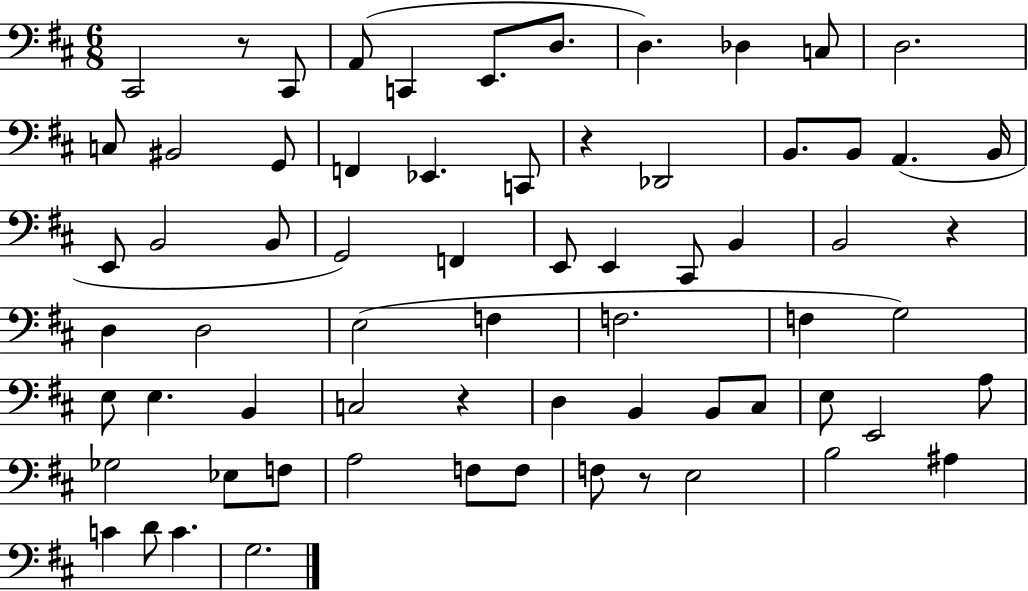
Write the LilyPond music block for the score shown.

{
  \clef bass
  \numericTimeSignature
  \time 6/8
  \key d \major
  cis,2 r8 cis,8 | a,8( c,4 e,8. d8. | d4.) des4 c8 | d2. | \break c8 bis,2 g,8 | f,4 ees,4. c,8 | r4 des,2 | b,8. b,8 a,4.( b,16 | \break e,8 b,2 b,8 | g,2) f,4 | e,8 e,4 cis,8 b,4 | b,2 r4 | \break d4 d2 | e2( f4 | f2. | f4 g2) | \break e8 e4. b,4 | c2 r4 | d4 b,4 b,8 cis8 | e8 e,2 a8 | \break ges2 ees8 f8 | a2 f8 f8 | f8 r8 e2 | b2 ais4 | \break c'4 d'8 c'4. | g2. | \bar "|."
}